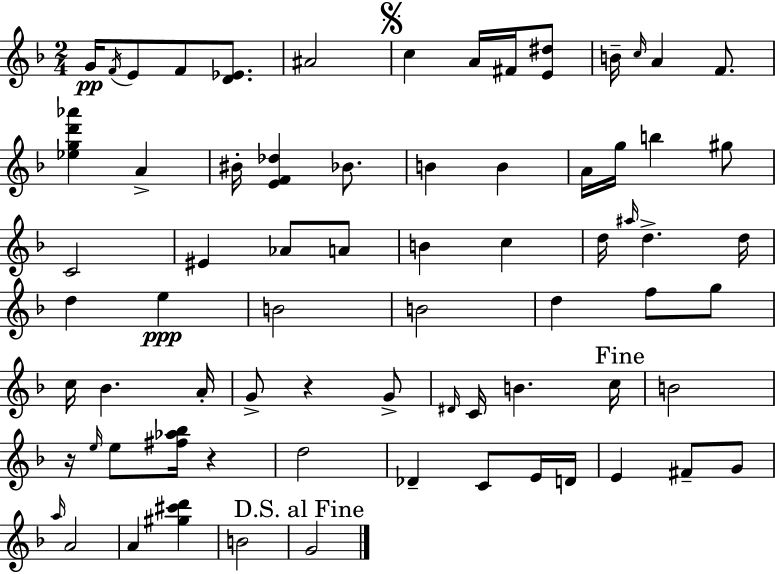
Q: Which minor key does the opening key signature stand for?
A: D minor